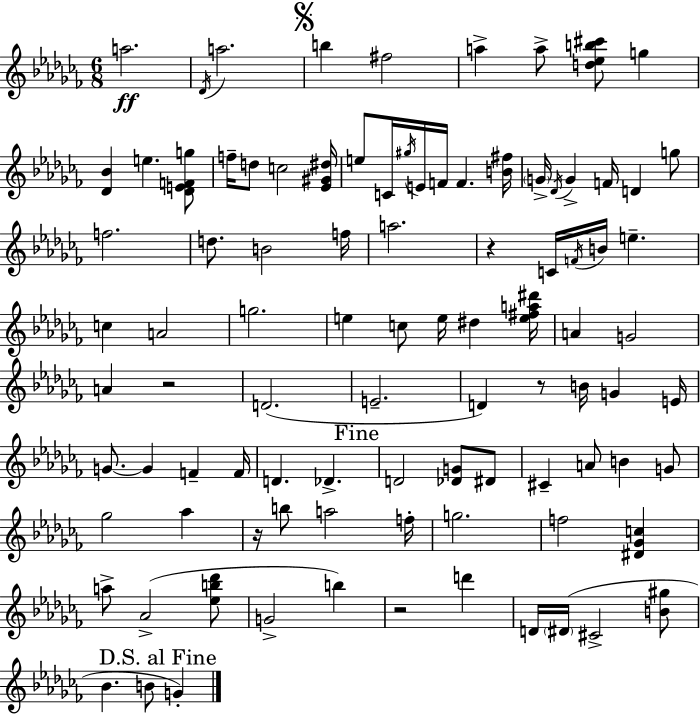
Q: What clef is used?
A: treble